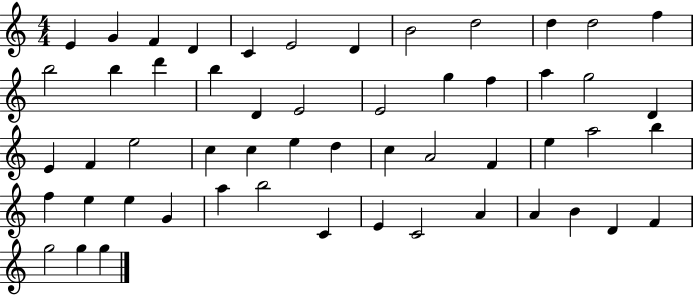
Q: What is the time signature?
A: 4/4